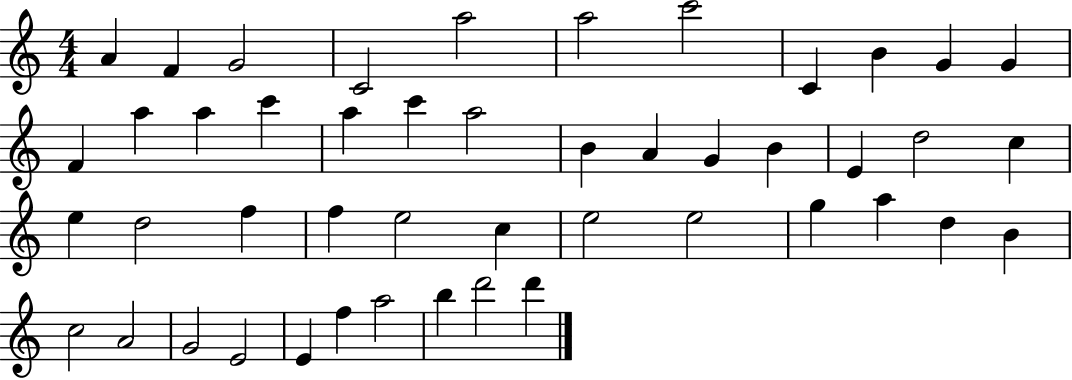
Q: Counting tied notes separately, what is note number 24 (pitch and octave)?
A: D5